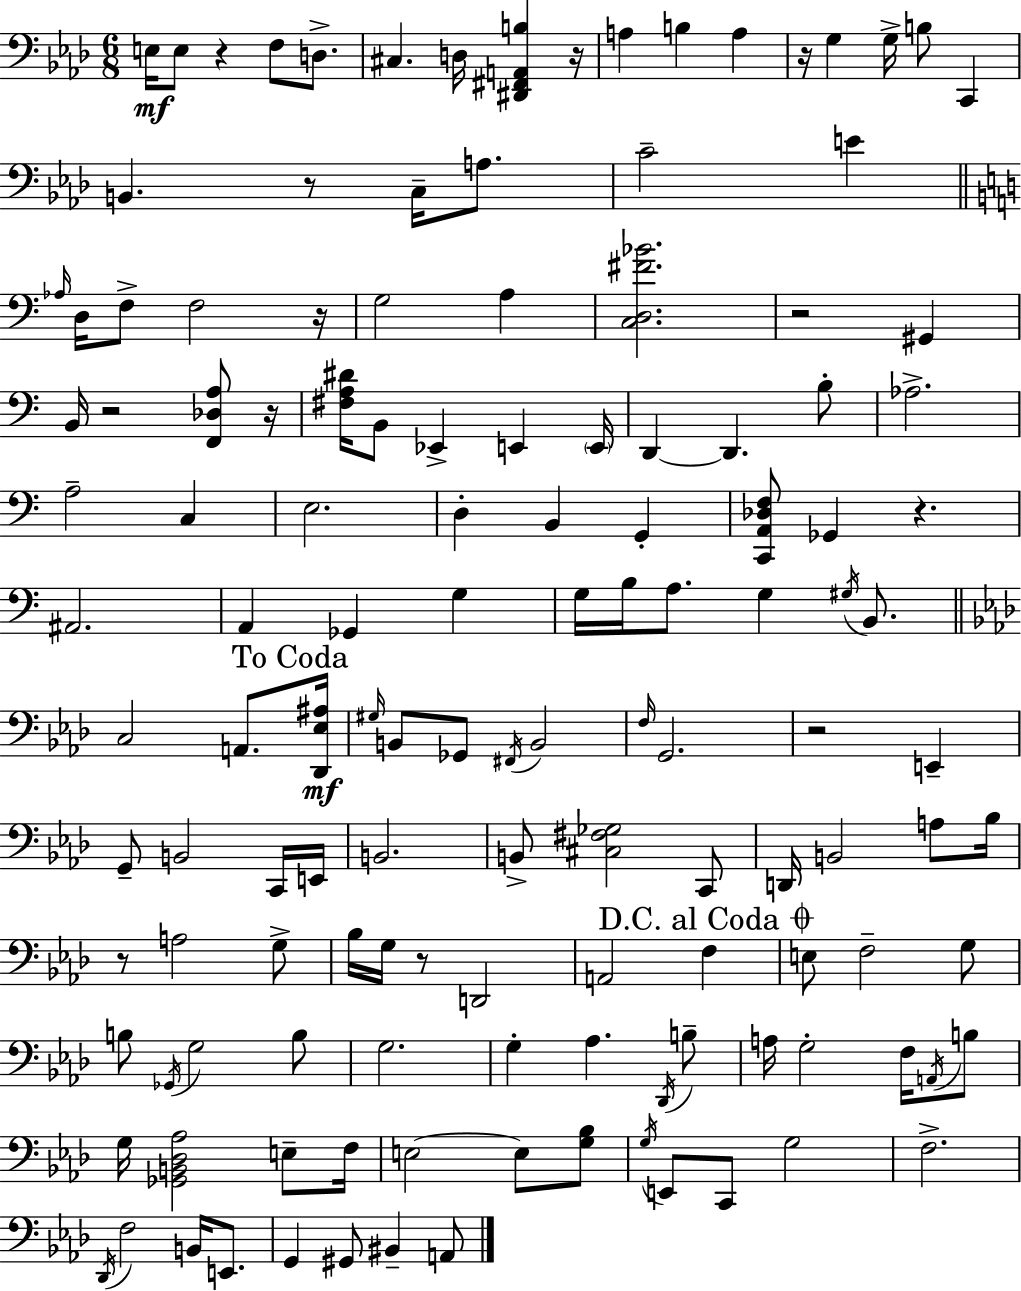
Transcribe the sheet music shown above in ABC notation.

X:1
T:
M:6/8
L:1/8
K:Fm clef=bass
!mf!=E,/2 =E, z2 F, !accent!=D,3/2 | ^C,3 =D,/2 [^D,,^F,,=A,,=B,]2 z/2 | =A,2 =B,2 =A,2 | z/2 G,2 !accent!G,/2 =B, C,,2 |
=B,,3 z !tenuto!C,/2 =A,3/2 | !tenuto!C4 =E2 ||
K:C clef=bass
{_A,/2} D,/2 !accent!F, F,4 z/2 | G,4 A,2 | [C,D,^F_B]6 | z4 ^G,,2 |
B,,/2 z4 [F,,_D,A,] z/2 | [^F,A,^D]/2 B,, !accent!_E,,2 =E,,2 =E,,/2 | D,,2- D,,3 .B, | !accent!_A,6 |
!tenuto!A,4 C,2 | E,6 | .D,2 B,,2 .G,,2 | [C,,A,,_D,F,] _G,,2 z3 |
^A,,6 | A,,2 _G,,2 =G,2 | G,/2 B,/2 A,3/2 G,2 {/^G,/2} B,,3/2 ||
K:Fm clef=bass
C,4 =A,,3/2 !mf![D,,E,^A,]/2 "^To Coda"| {^G,/2} =B,, _G,, {/^F,,/2} =B,,4 | {F,/2} G,,6 | z4 !tenuto!=E,,2 |
!tenuto!G,, =B,,4 C,,/2 =E,,/2 | =B,,6 | !accent!=B,, [^C,^F,_G,]4 =C,, | =D,,/2 =B,,4 =A, _B,/2 |
z =A,4 !accent!G, | B,/2 G,/2 z =D,,4 | =A,,4 F,2 "^D.C. al Coda"| !coda!=E, !tenuto!F,4 G, |
=B, {/_G,,/2} =G,4 =B, | G,6 | .G,2 A,3 {/D,,/2} !tenuto!=B, | =A,/2 .G,4 F,/2 {/=A,,/2} =B, |
G,/2 [_G,,=B,,D,A,]4 !tenuto!=E, F,/2 | =E,4- =E, [G,B,] | {/G,/2} =E,, C,, G,4 | !accent!F,6 |
{/D,,/2} F,4 =B,,/2 =E,,3/2 | G,,2 ^G,, !tenuto!^B,,2 =A,, |]